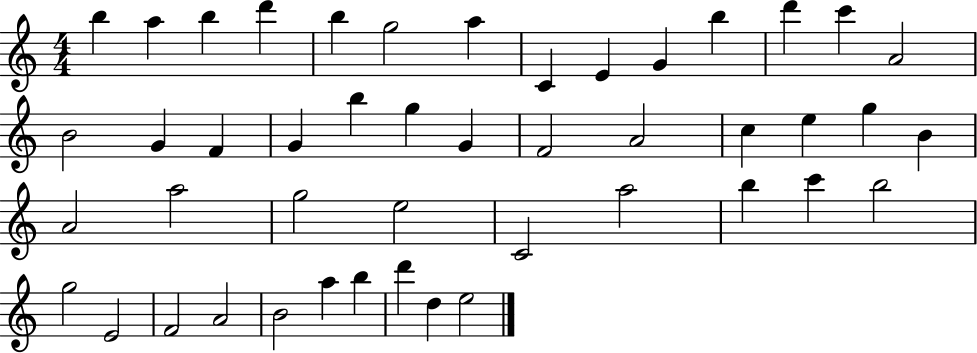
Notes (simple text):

B5/q A5/q B5/q D6/q B5/q G5/h A5/q C4/q E4/q G4/q B5/q D6/q C6/q A4/h B4/h G4/q F4/q G4/q B5/q G5/q G4/q F4/h A4/h C5/q E5/q G5/q B4/q A4/h A5/h G5/h E5/h C4/h A5/h B5/q C6/q B5/h G5/h E4/h F4/h A4/h B4/h A5/q B5/q D6/q D5/q E5/h